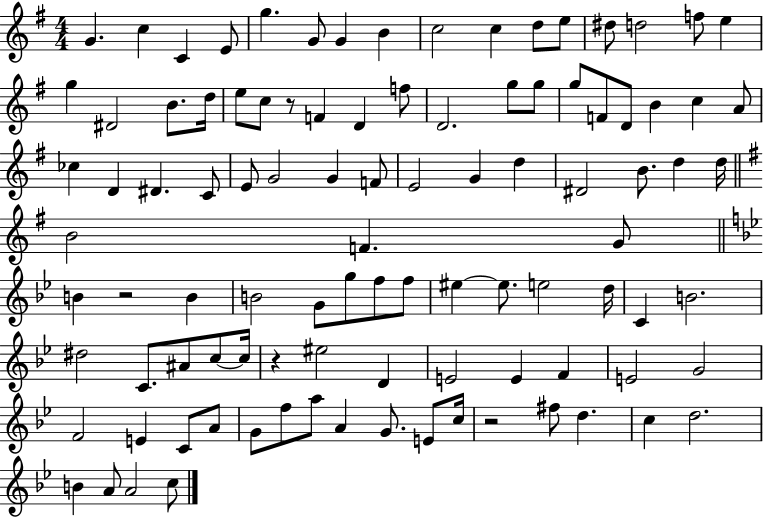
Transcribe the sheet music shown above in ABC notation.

X:1
T:
M:4/4
L:1/8
K:G
G3 c2 C2 E | g3 G G2 B2 | c4 c2 d e | ^d =d4 =f e2 |
g2 ^D4 B3/2 =d/2 | e c z =F2 D2 =f | D6 g g | g =F D B2 c2 A |
_c2 D2 ^D3 =C | E G4 G2 =F | E4 G2 d2 | ^D4 B3/2 =d2 =d/2 ||
K:Em
B4 =F3 G ||
K:Bb
=B2 z4 =B2 | =B4 G g f f | ^e2- ^e3/2 =e4 d/2 | C2 =B6 |
^d4 C3/2 ^A c- c/2 | z2 ^e4 D2 | =E4 =E2 F2 | =E4 G4 |
F4 =E2 C A | G f a A2 G3/2 =E c/2 | z4 ^f d3 | c2 d6 |
=B2 A A4 c |]